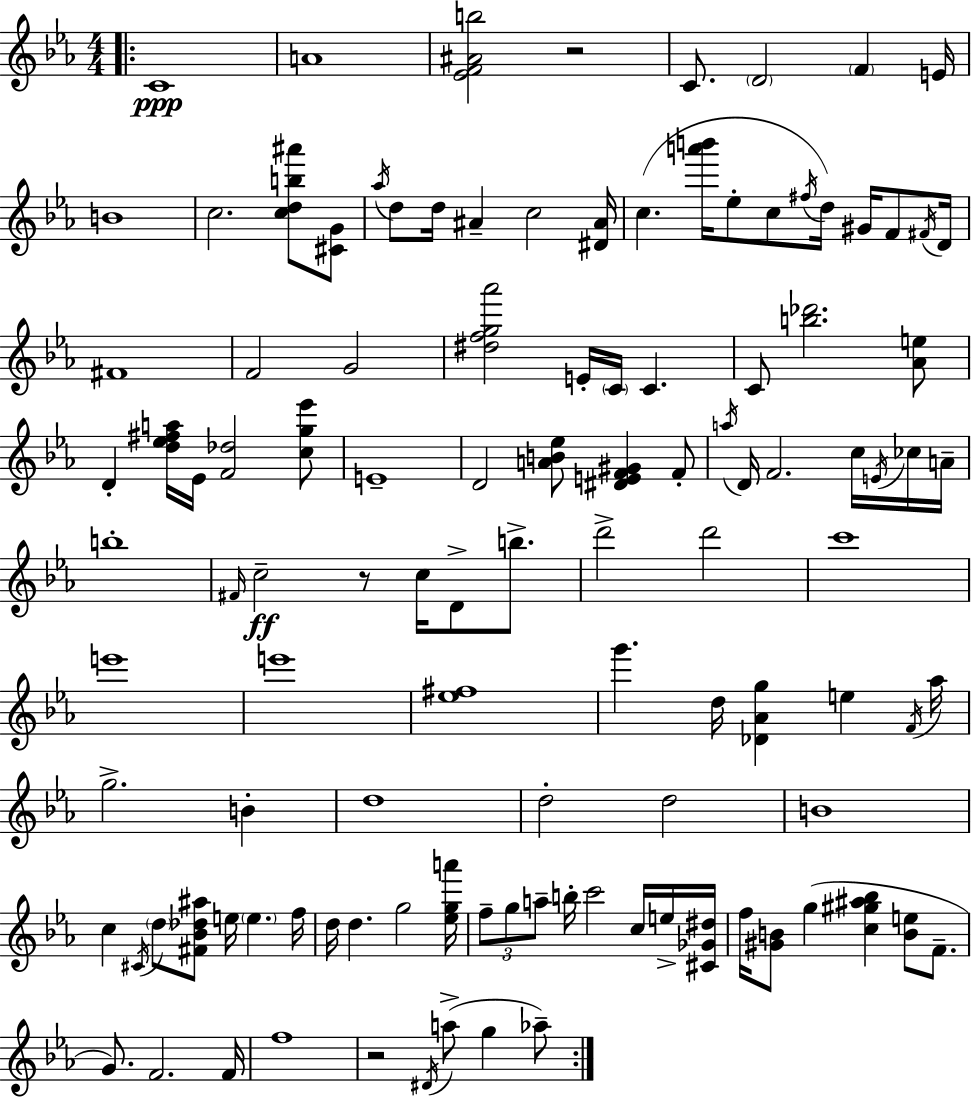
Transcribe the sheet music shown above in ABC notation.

X:1
T:
M:4/4
L:1/8
K:Cm
|: !ppp!C8 | =A8 | [EF^A=b]4 z4 | C3/2 D4 F2 =E/2 |
=B8 | c6 [cd=b^a'] [^CG] | {/a/2} d d/2 !tenuto!^A2 c4 [^D^A]/2 | (c3 [=a'=b']/2 .e c {/^f/2} d/2) ^G/2 =F {/^F/2} D/2 |
^F8 | F4 G4 | [^dfga']4 .=E/2 C/2 C3 | C [=b_d']6 [A=e] |
.D2 [de^f=a]/2 E/2 [=F_d]4 [cge'] | !tenuto!=E8 | D4 [=A=Be] [^D=EF^G]2 .F | {/=a/2} D/2 F6 c/2 {/=E/2} _c/2 !tenuto!=A/2 |
.=b8 | {^F/2} !ff!!tenuto!c4 z c/2 !accent!D !accent!=b3/2 | !accent!d'4 d'4 | c'8 |
=e'8 | =e'8 | [e^f]8 | g'3 d/2 [_DAg]2 =e2 {/F/2} a/2 |
!accent!g6 .=B2 | d8 | .d4 d4 | =B8 |
c2 {/^C/2} d [^FB_d^a] =e/2 =e3 =f/2 | d/2 d3 g4 [eg=a']/2 | (3!tenuto!f g !tenuto!=a .=b/2 c'4 c/2 !accent!=e/2 [^C_G^d]/2 | f/2 [^G=B] (=g2 [c^g^a_b]2 [=B=e] !tenuto!F3/2 |
G3/2) F6 F/2 | f8 | z4 {/^D/2} (!accent!=a g2 !tenuto!_a) :|